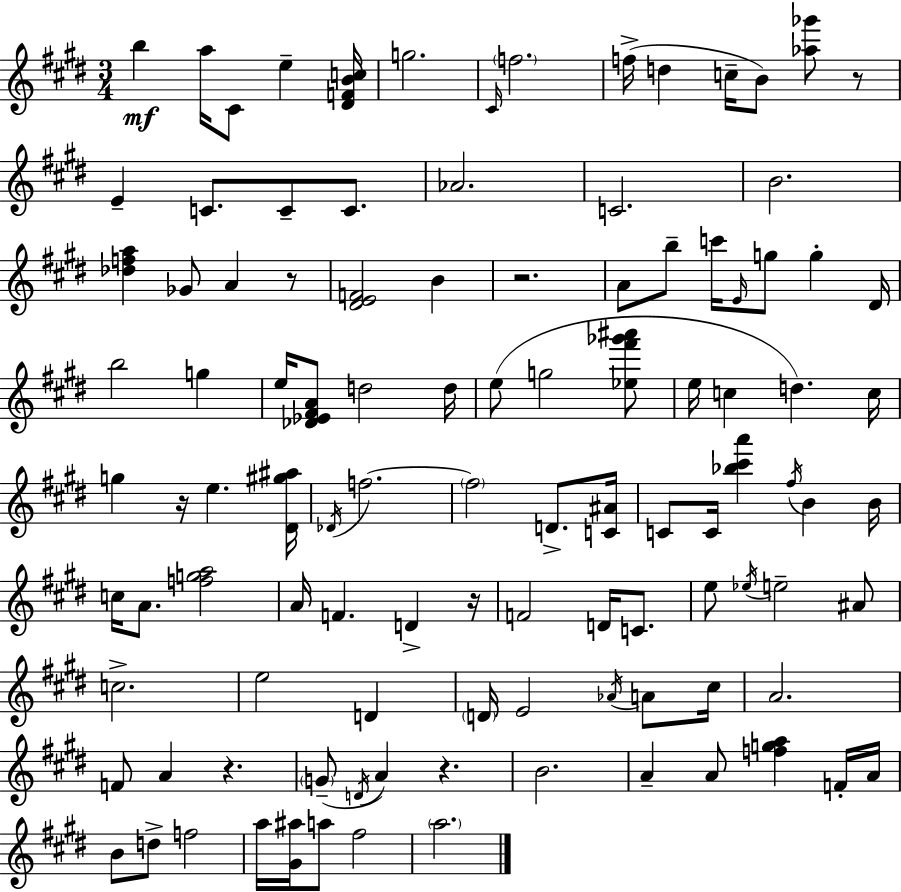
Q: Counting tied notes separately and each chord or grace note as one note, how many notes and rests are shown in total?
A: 107